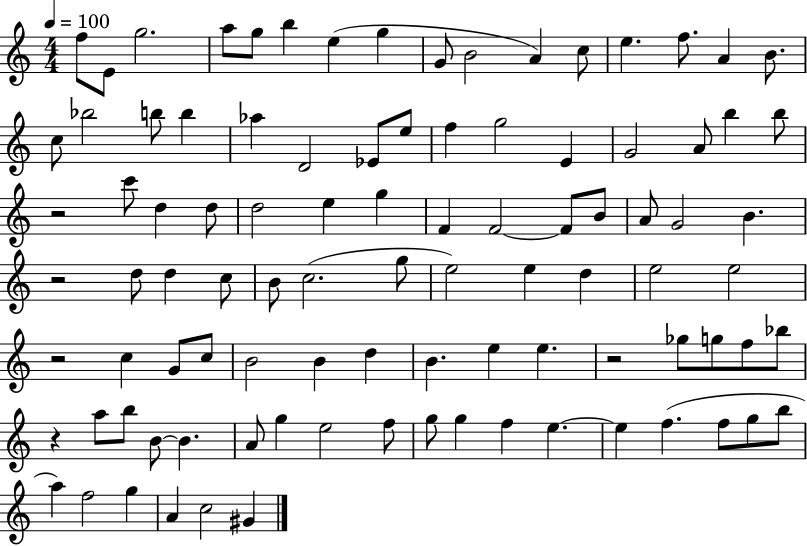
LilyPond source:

{
  \clef treble
  \numericTimeSignature
  \time 4/4
  \key c \major
  \tempo 4 = 100
  f''8 e'8 g''2. | a''8 g''8 b''4 e''4( g''4 | g'8 b'2 a'4) c''8 | e''4. f''8. a'4 b'8. | \break c''8 bes''2 b''8 b''4 | aes''4 d'2 ees'8 e''8 | f''4 g''2 e'4 | g'2 a'8 b''4 b''8 | \break r2 c'''8 d''4 d''8 | d''2 e''4 g''4 | f'4 f'2~ f'8 b'8 | a'8 g'2 b'4. | \break r2 d''8 d''4 c''8 | b'8 c''2.( g''8 | e''2) e''4 d''4 | e''2 e''2 | \break r2 c''4 g'8 c''8 | b'2 b'4 d''4 | b'4. e''4 e''4. | r2 ges''8 g''8 f''8 bes''8 | \break r4 a''8 b''8 b'8~ b'4. | a'8 g''4 e''2 f''8 | g''8 g''4 f''4 e''4.~ | e''4 f''4.( f''8 g''8 b''8 | \break a''4) f''2 g''4 | a'4 c''2 gis'4 | \bar "|."
}